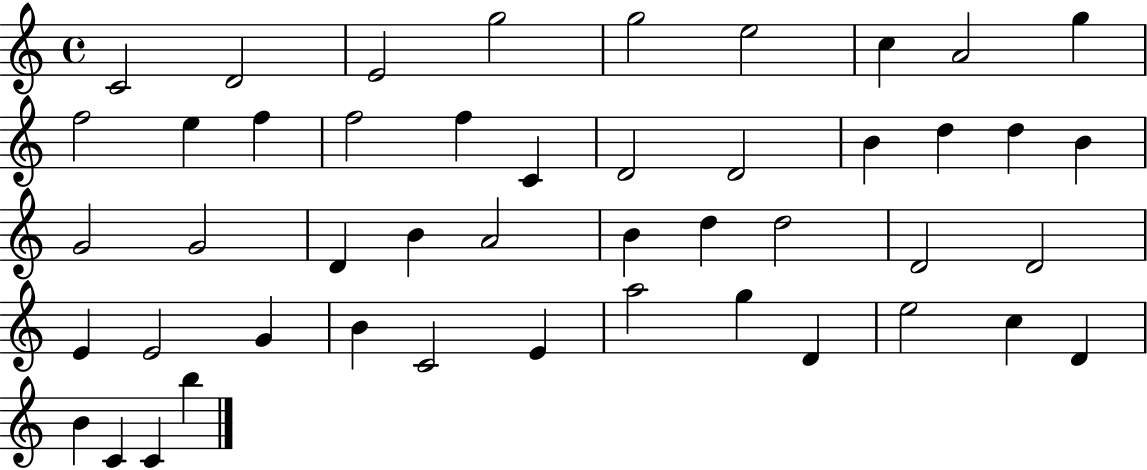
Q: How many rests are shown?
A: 0